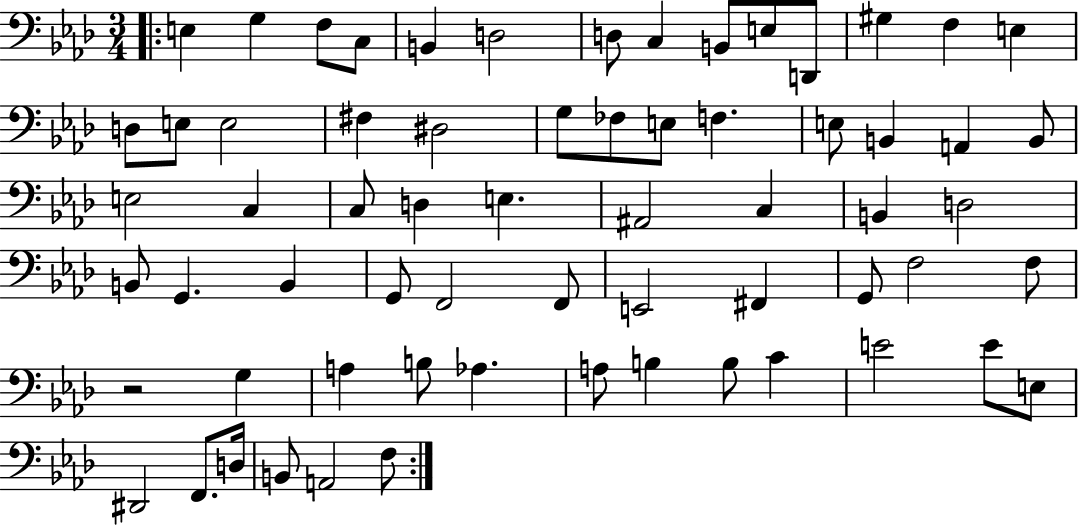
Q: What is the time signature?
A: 3/4